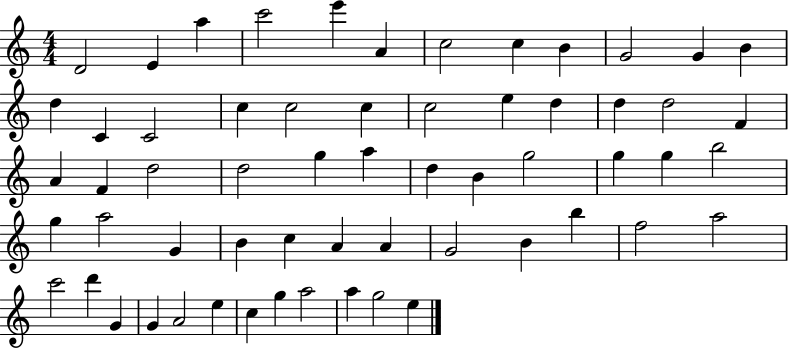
{
  \clef treble
  \numericTimeSignature
  \time 4/4
  \key c \major
  d'2 e'4 a''4 | c'''2 e'''4 a'4 | c''2 c''4 b'4 | g'2 g'4 b'4 | \break d''4 c'4 c'2 | c''4 c''2 c''4 | c''2 e''4 d''4 | d''4 d''2 f'4 | \break a'4 f'4 d''2 | d''2 g''4 a''4 | d''4 b'4 g''2 | g''4 g''4 b''2 | \break g''4 a''2 g'4 | b'4 c''4 a'4 a'4 | g'2 b'4 b''4 | f''2 a''2 | \break c'''2 d'''4 g'4 | g'4 a'2 e''4 | c''4 g''4 a''2 | a''4 g''2 e''4 | \break \bar "|."
}